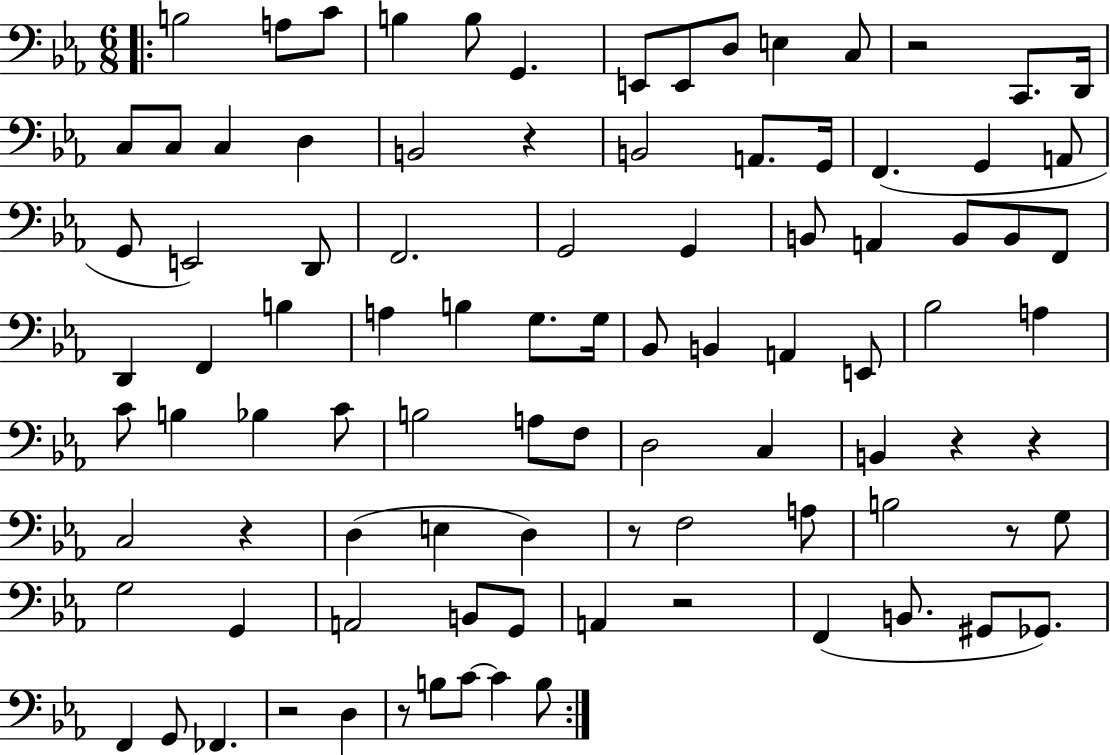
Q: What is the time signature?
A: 6/8